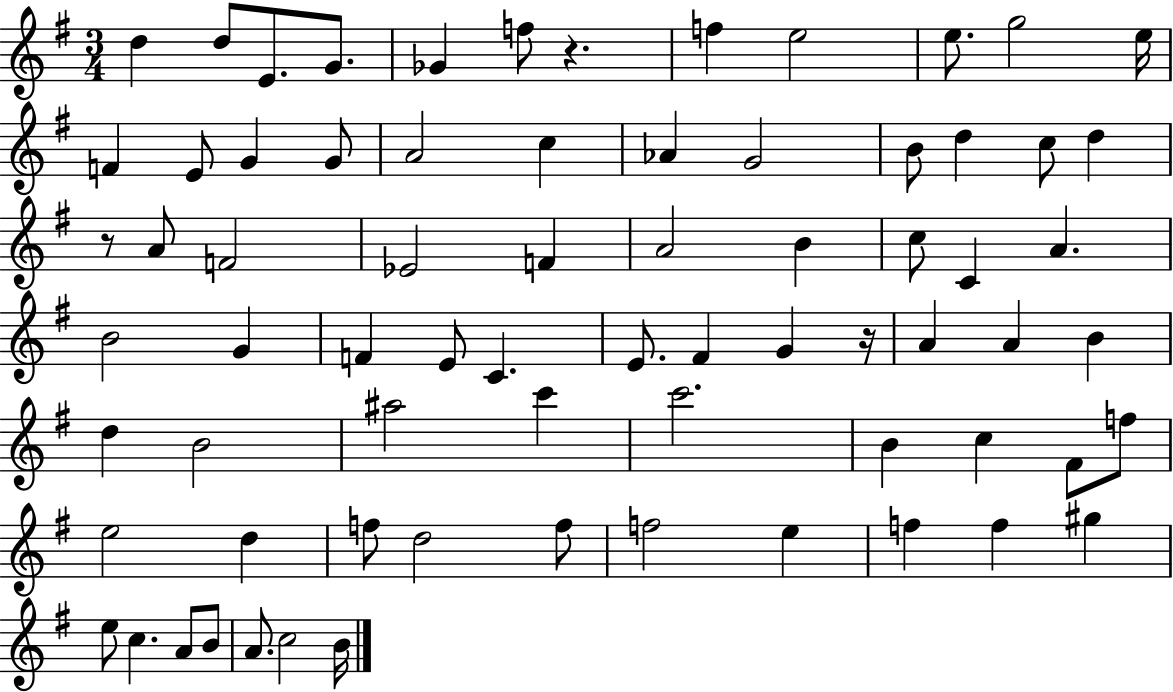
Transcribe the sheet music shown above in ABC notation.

X:1
T:
M:3/4
L:1/8
K:G
d2 d E3/2 G3/2 | _G2 =f z3 | =f2 e4 | e3/2 g4 e/2 |
=F2 E G2 G | A4 c2 | _A2 G4 | B d2 c d2 |
z A =F4 | _E4 =F2 | A4 B2 | c C2 A3 |
B4 G2 | =F2 E C3 | E3/2 F2 G2 z/2 | A2 A2 B2 |
d2 B4 | ^a4 c'2 | c'6 | B2 c2 F =f |
e4 d2 | =f d4 =f | =f4 e2 | =f2 =f2 ^g2 |
e c3 A B | A3/2 c4 B/2 |]